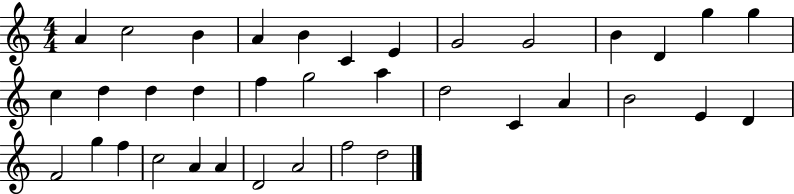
X:1
T:
M:4/4
L:1/8
K:C
A2 c4 B2 | A2 B2 C2 E2 | G4 G4 | B2 D2 g2 g2 |
c2 d2 d2 d2 | f2 g4 a2 | d4 C2 A2 | B4 E2 D2 |
F4 g2 f2 | c4 A2 A2 | D4 A4 | f4 d4 |]